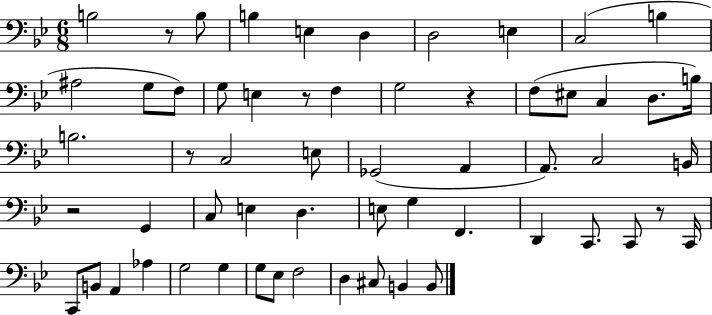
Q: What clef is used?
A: bass